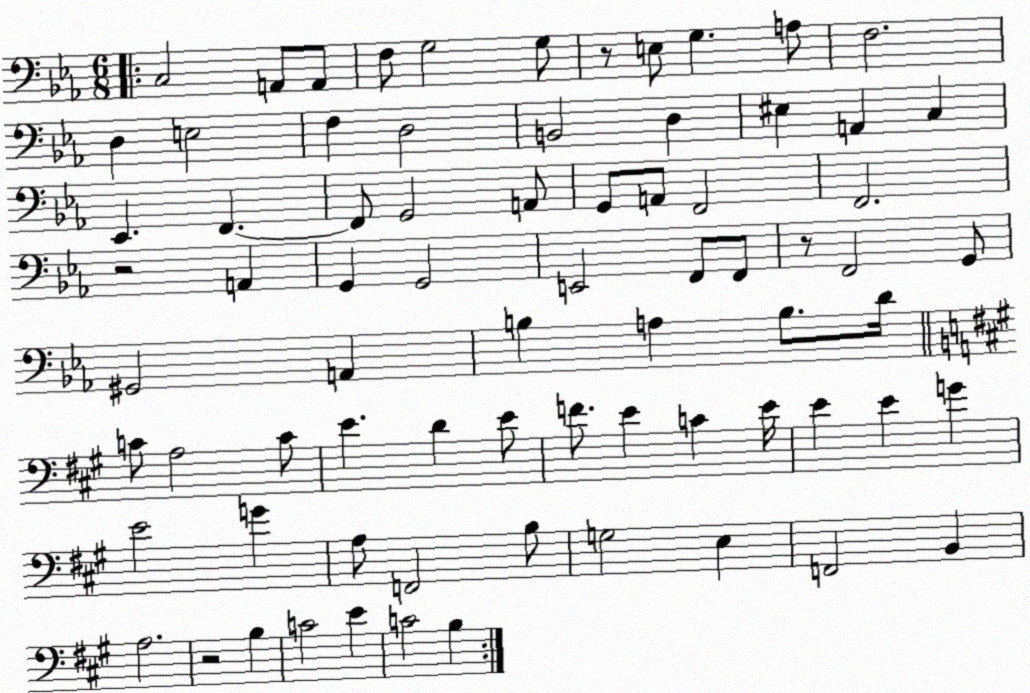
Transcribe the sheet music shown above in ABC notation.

X:1
T:
M:6/8
L:1/8
K:Eb clef=bass
|: C,4 =A,, =A,, | F, G,4 G, | z =E, G,3 =A, | F,6 |
D,2 =E,4 | F,2 D,4 | =B,,4 D,2 | ^E,2 =A,,2 C,2 |
E,,3 F,,3- | F,, G,,4 =A,, | G,, =A,, F,,4 | F,,6 |
z4 =A,,2 | G,,2 G,,4 | =E,,4 F,, F,, | z F,,4 G,, |
^G,,4 =A,,2 | =B,2 =A,2 =B,3/2 D/2 ||
K:A clef=bass
=C A,4 =C | E3 D2 E | =F3/2 E2 =C2 E/2 | E2 E2 =G2 |
E4 =G2 | A, =F,,4 B, | =G,4 E,2 | =F,,4 B,,2 |
A,6 | z4 B,2 | =C4 E2 | =C4 B,2 :|